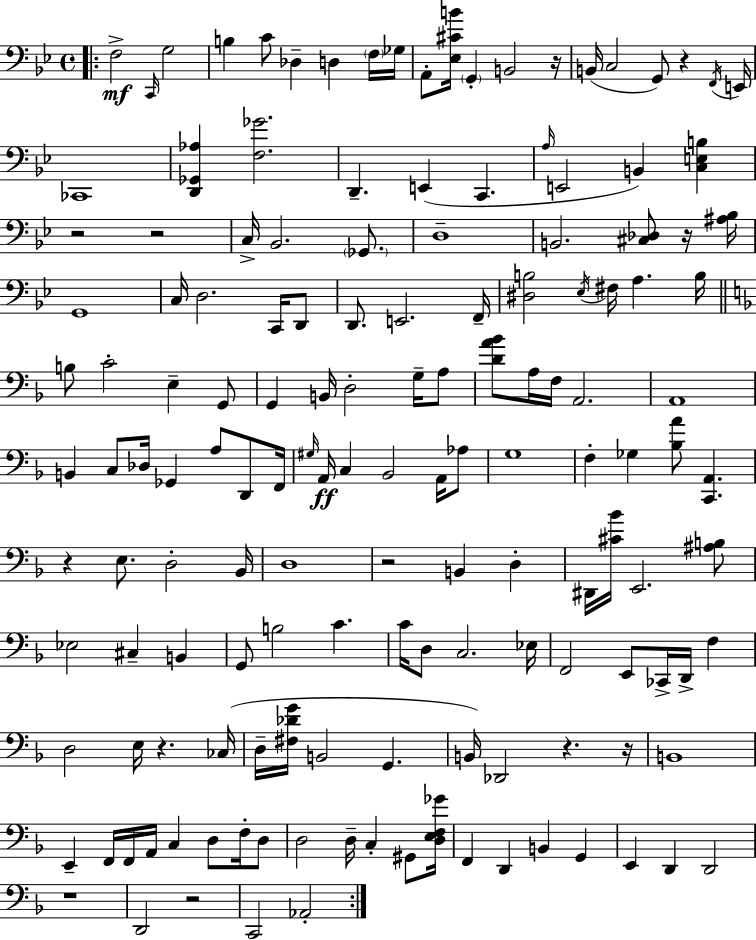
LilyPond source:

{
  \clef bass
  \time 4/4
  \defaultTimeSignature
  \key bes \major
  \repeat volta 2 { \bar ".|:" f2->\mf \grace { c,16 } g2 | b4 c'8 des4-- d4 \parenthesize f16 ges16 | a,8-. <ees cis' b'>16 \parenthesize g,4-. b,2 r16 | b,16( c2 g,8) r4 \acciaccatura { f,16 } e,16 | \break ces,1 | <d, ges, aes>4 <f ges'>2. | d,4.-- e,4( c,4. | \grace { a16 } e,2 b,4) <c e b>4 | \break r2 r2 | c16-> bes,2. \parenthesize ges,8. | d1-- | b,2. <cis des>8 r16 <ais bes>16 | \break g,1 | c16 d2. c,16 d,8 | d,8. e,2. f,16-- | <dis b>2 \acciaccatura { ees16 } fis16 a4. b16 | \break \bar "||" \break \key f \major b8 c'2-. e4-- g,8 | g,4 b,16 d2-. g16-- a8 | <d' a' bes'>8 a16 f16 a,2. | a,1 | \break b,4 c8 des16 ges,4 a8 d,8 f,16 | \grace { gis16 } a,16\ff c4 bes,2 a,16 aes8 | g1 | f4-. ges4 <bes a'>8 <c, a,>4. | \break r4 e8. d2-. bes,16 | d1 | r2 b,4 d4-. | dis,16 <cis' bes'>16 e,2. <ais b>8 | \break ees2 cis4-- b,4 | g,8 b2 c'4. | c'16 d8 c2. ees16 | f,2 e,8 ces,16-> d,16-> f4 | \break d2 e16 r4. ces16( | d16-- <fis des' g'>16 b,2 g,4. | b,16) des,2 r4. r16 | b,1 | \break e,4-- f,16 f,16 a,16 c4 d8 f16-. d8 | d2 d16-- c4-. gis,8 <d e f ges'>16 | f,4 d,4 b,4 g,4 | e,4 d,4 d,2 | \break r1 | d,2 r2 | c,2 aes,2-. | }
}